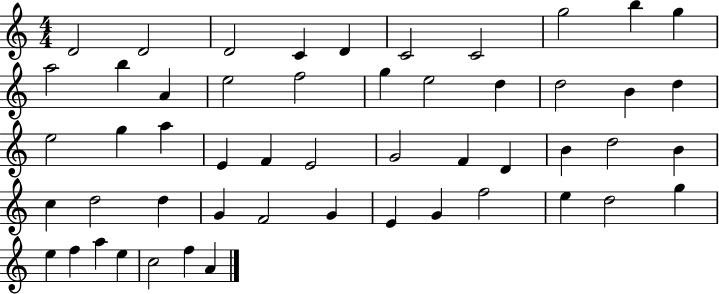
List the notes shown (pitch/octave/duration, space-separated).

D4/h D4/h D4/h C4/q D4/q C4/h C4/h G5/h B5/q G5/q A5/h B5/q A4/q E5/h F5/h G5/q E5/h D5/q D5/h B4/q D5/q E5/h G5/q A5/q E4/q F4/q E4/h G4/h F4/q D4/q B4/q D5/h B4/q C5/q D5/h D5/q G4/q F4/h G4/q E4/q G4/q F5/h E5/q D5/h G5/q E5/q F5/q A5/q E5/q C5/h F5/q A4/q